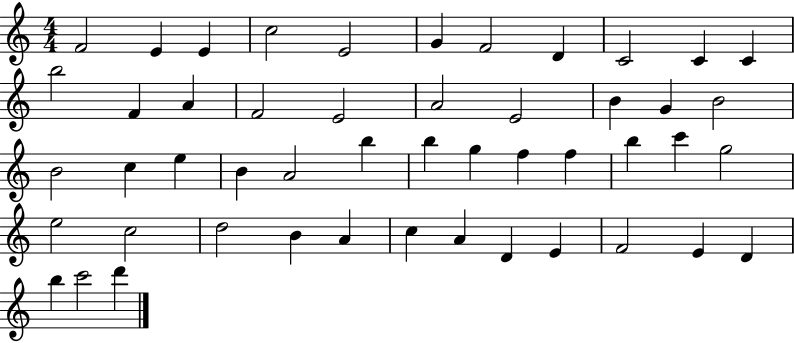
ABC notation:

X:1
T:
M:4/4
L:1/8
K:C
F4 E2 E2 | c4 E4 | G2 F4 D2 | C4 C2 C2 |
b4 F2 A2 | F4 E4 | A4 E4 | B2 G2 B4 |
B4 c2 e2 | B2 A4 b2 | b2 g2 f2 f2 | b2 c'2 g4 |
e4 c4 | d4 B2 A2 | c2 A2 D2 E2 | F4 E2 D2 |
b2 c'4 d'2 |]